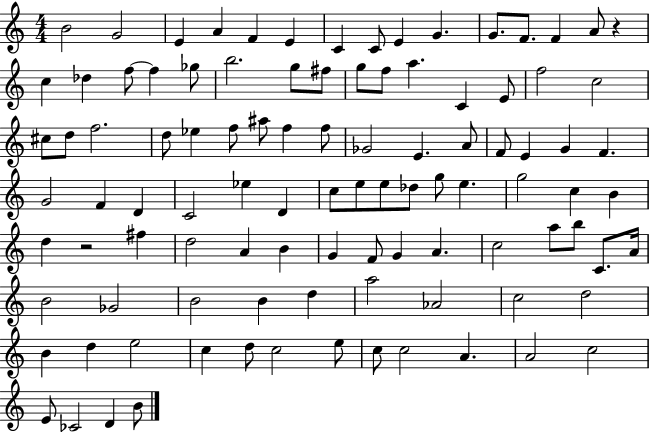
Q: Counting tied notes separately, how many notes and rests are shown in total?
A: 101